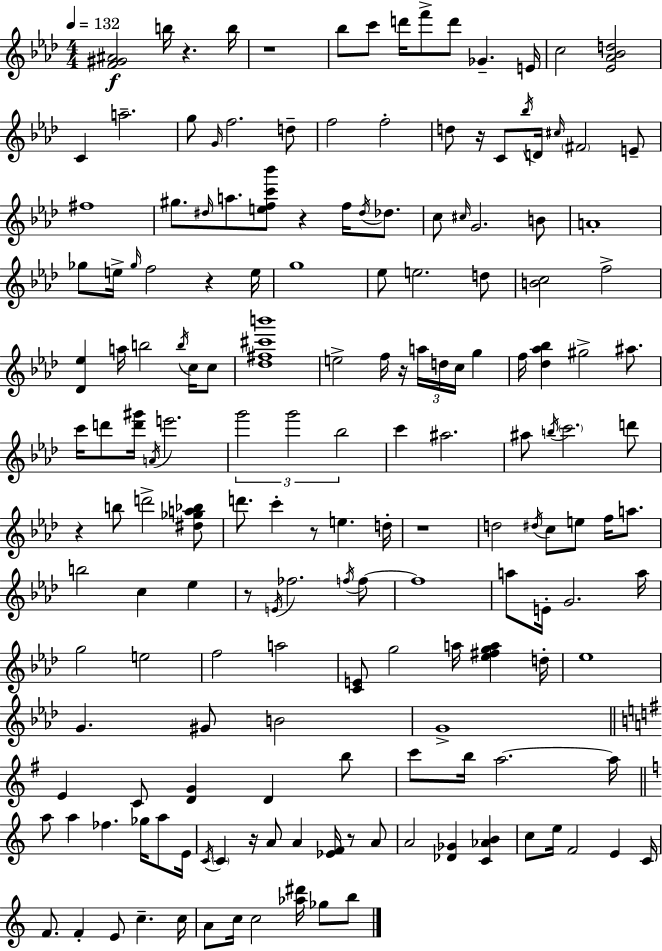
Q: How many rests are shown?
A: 12